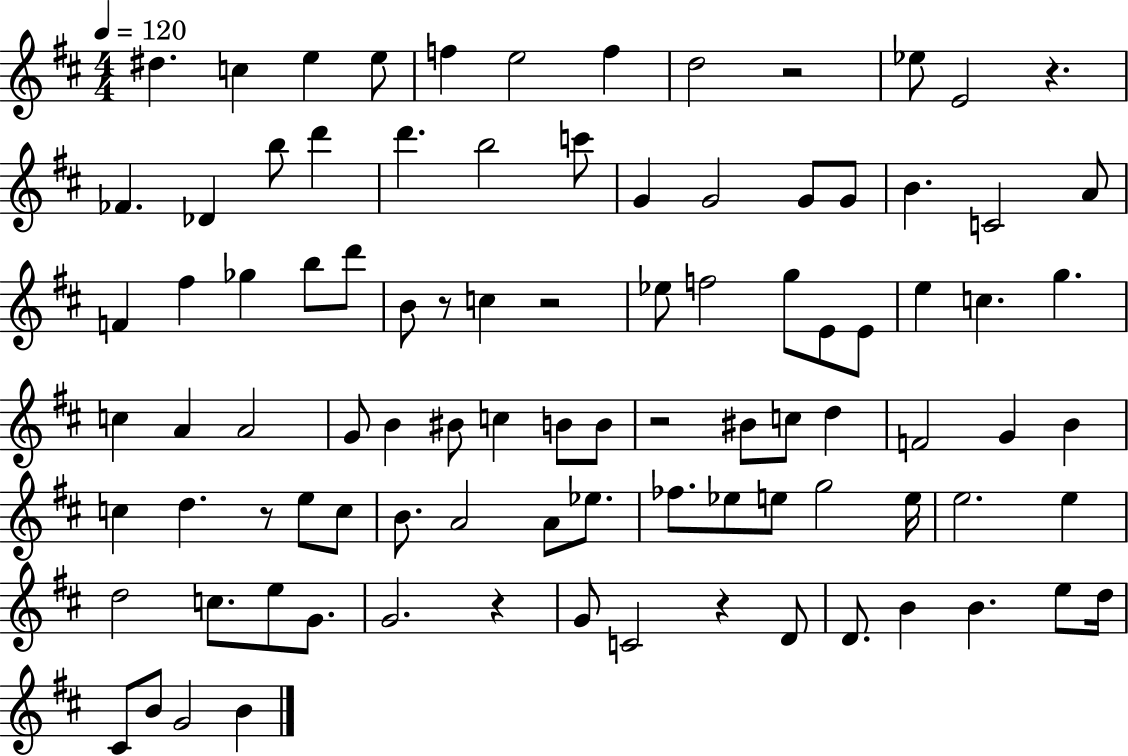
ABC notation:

X:1
T:
M:4/4
L:1/8
Q:1/4=120
K:D
^d3 =c2 e2 e | =f2 e4 =f2 | d4 z4 | _e =E4 z3 |
_F3 _D2 b =d'2 | d'3 b4 =c' | G2 G4 G G | B3 =C4 A |
=F2 ^f2 _g2 b d' | B z =c2 z4 | _e =f4 g =E =E | e2 =c3 g3 |
=c2 A2 A4 | G B2 ^B =c2 =B =B | z4 ^B =c d2 | =F4 G2 B2 |
=c2 d3 z e =c | B3/2 A4 A _e3/2 | _f3/2 _e =e g4 =e/2 | e6 e2 |
d4 =c3/2 e G3/2 | G6 z2 | G =C4 z2 D | D3/2 B2 B3 e d/2 |
C B G4 B2 |]